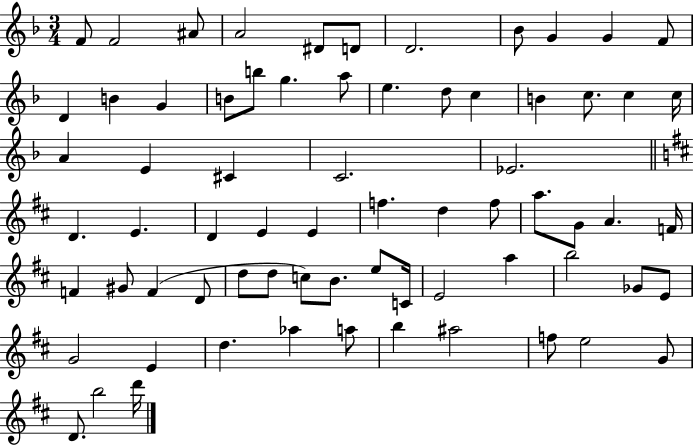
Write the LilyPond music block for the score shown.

{
  \clef treble
  \numericTimeSignature
  \time 3/4
  \key f \major
  f'8 f'2 ais'8 | a'2 dis'8 d'8 | d'2. | bes'8 g'4 g'4 f'8 | \break d'4 b'4 g'4 | b'8 b''8 g''4. a''8 | e''4. d''8 c''4 | b'4 c''8. c''4 c''16 | \break a'4 e'4 cis'4 | c'2. | ees'2. | \bar "||" \break \key d \major d'4. e'4. | d'4 e'4 e'4 | f''4. d''4 f''8 | a''8. g'8 a'4. f'16 | \break f'4 gis'8 f'4( d'8 | d''8 d''8 c''8) b'8. e''8 c'16 | e'2 a''4 | b''2 ges'8 e'8 | \break g'2 e'4 | d''4. aes''4 a''8 | b''4 ais''2 | f''8 e''2 g'8 | \break d'8. b''2 d'''16 | \bar "|."
}